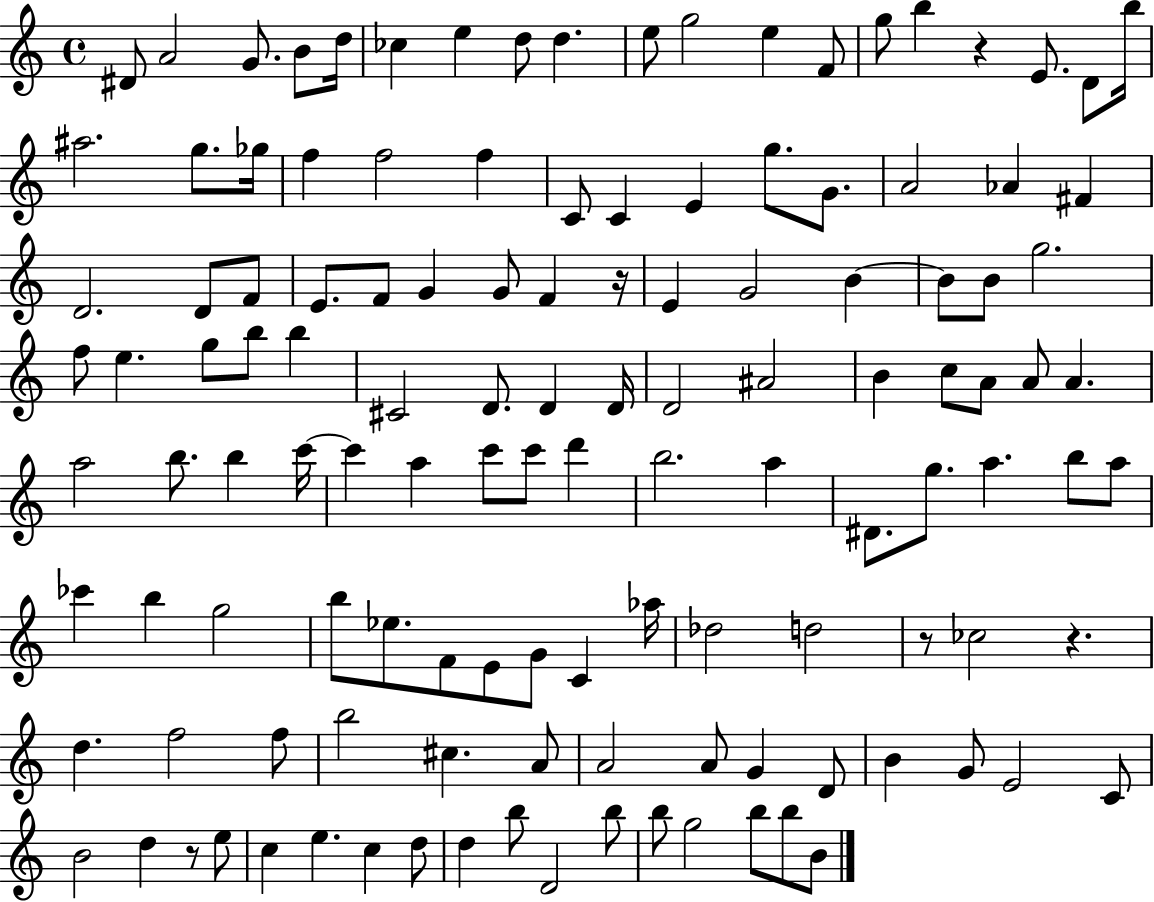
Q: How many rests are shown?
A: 5